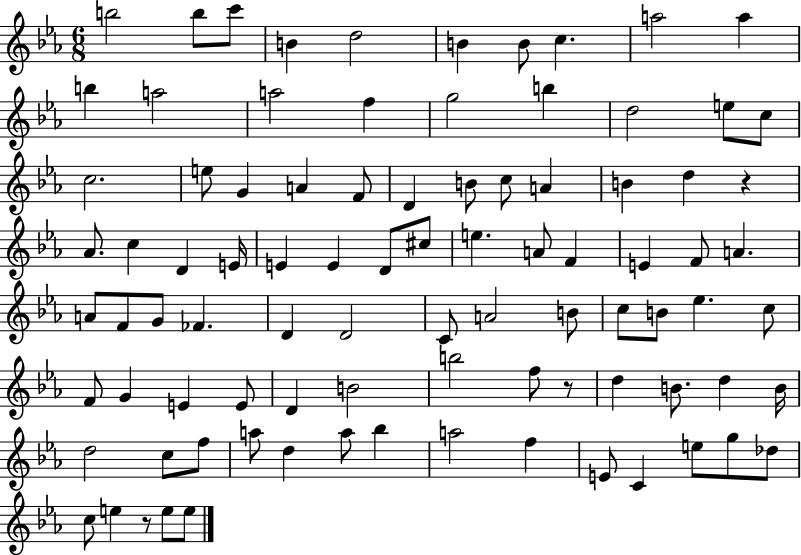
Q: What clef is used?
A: treble